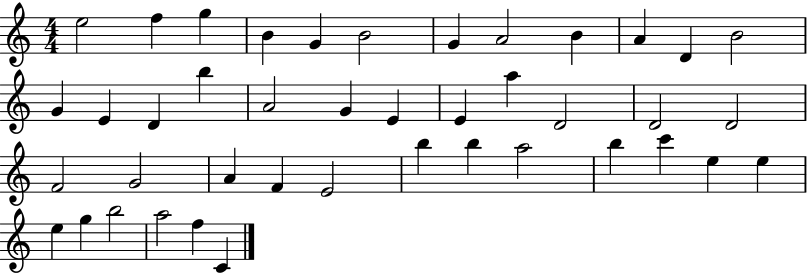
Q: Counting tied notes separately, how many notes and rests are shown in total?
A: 42